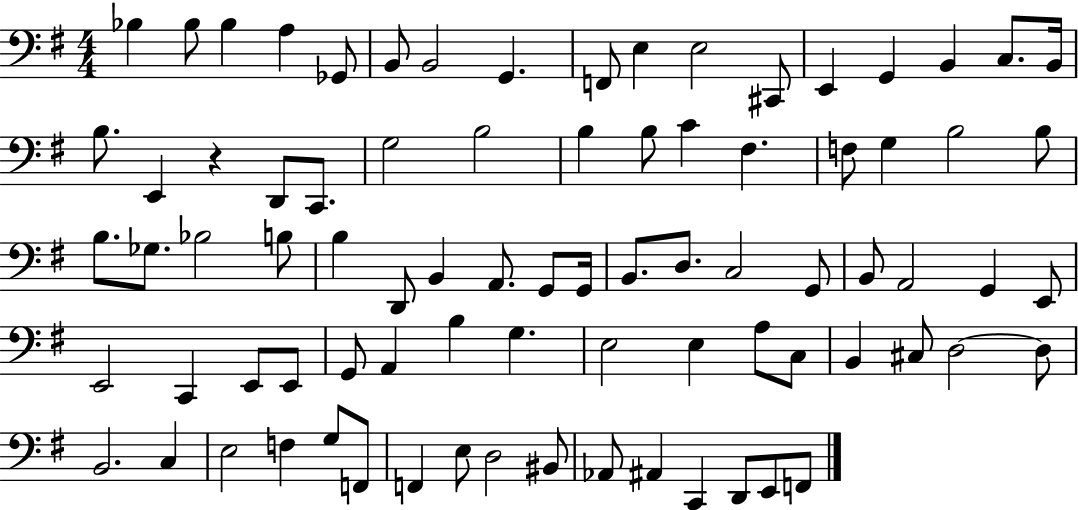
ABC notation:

X:1
T:
M:4/4
L:1/8
K:G clef=bass
_B,2 _B, _B,2 A,2 _G,, | B,, B,,4 G,,3 | =F,, E,2 E,4 ^C,, | E,,2 G,,2 B,,2 C,3/2 B,,/2 |
B,3/2 E,,2 z2 D,, C,,3/2 | G,4 B,4 | B,2 B, C2 F,3 | =F, G,2 B,4 B, |
B,3/2 _G,3/2 _B,4 =B, | B,2 D,, B,,2 A,,3/2 G,, G,,/2 | B,,3/2 D,3/2 C,4 G,, | B,, A,,4 G,,2 E,, |
E,,4 C,,2 E,, E,, | G,, A,,2 B,2 G,3 | E,4 E,2 A, C, | B,,2 ^C, D,4- D, |
B,,6 C,2 | E,4 =F,2 G, =F,, | =F,,2 E, D,4 ^B,, | _A,, ^A,,2 C,,2 D,, E,, =F,, |]